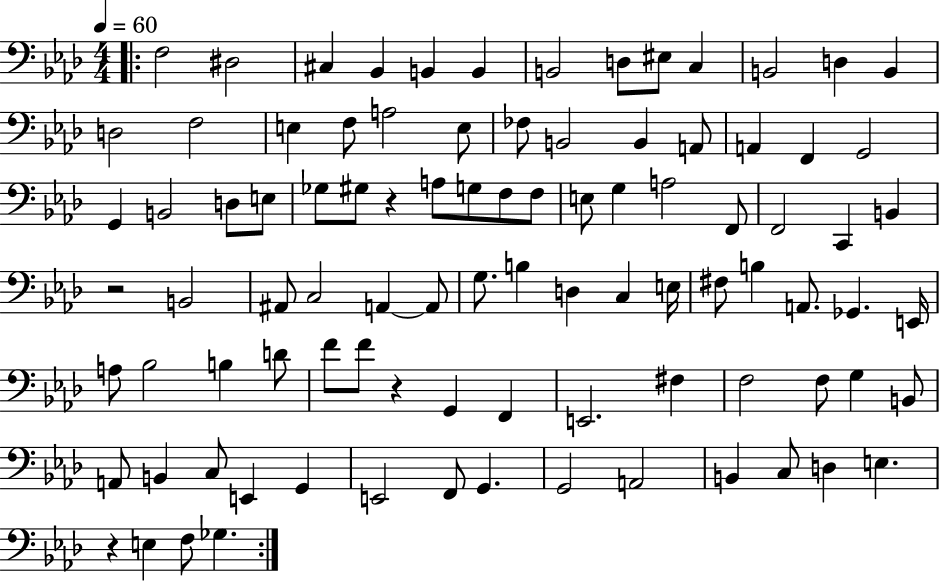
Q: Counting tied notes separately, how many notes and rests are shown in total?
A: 93